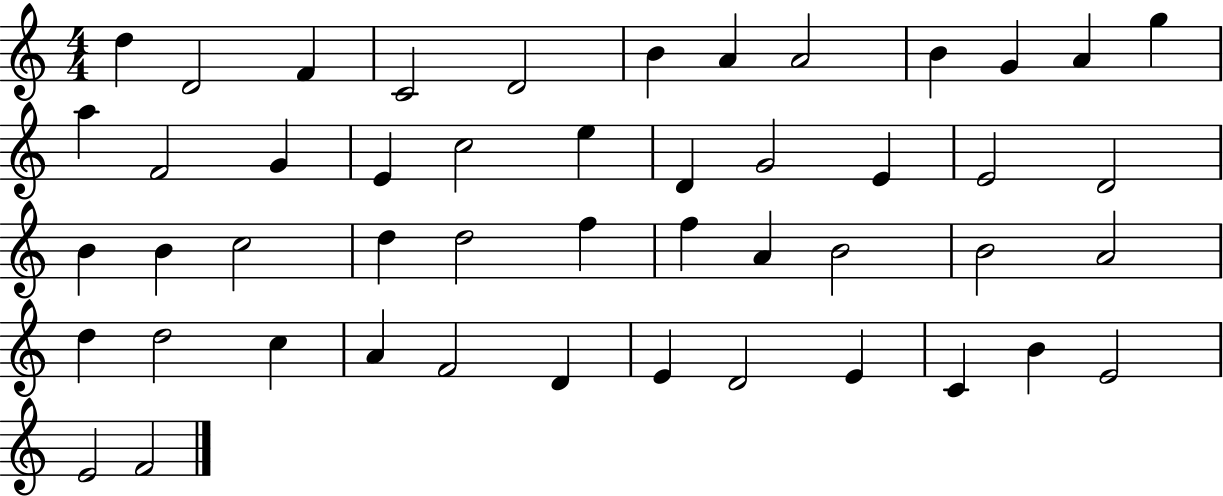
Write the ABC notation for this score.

X:1
T:
M:4/4
L:1/8
K:C
d2 D4 F2 | C4 D4 | B2 A2 A4 | B2 G2 A2 g2 |
a2 F4 G2 | E2 c4 e2 | D2 G4 E2 | E4 D4 |
B2 B2 c4 | d2 d4 f2 | f2 A2 B4 | B4 A4 |
d2 d4 c2 | A2 F4 D2 | E2 D4 E2 | C2 B2 E4 |
E4 F4 |]